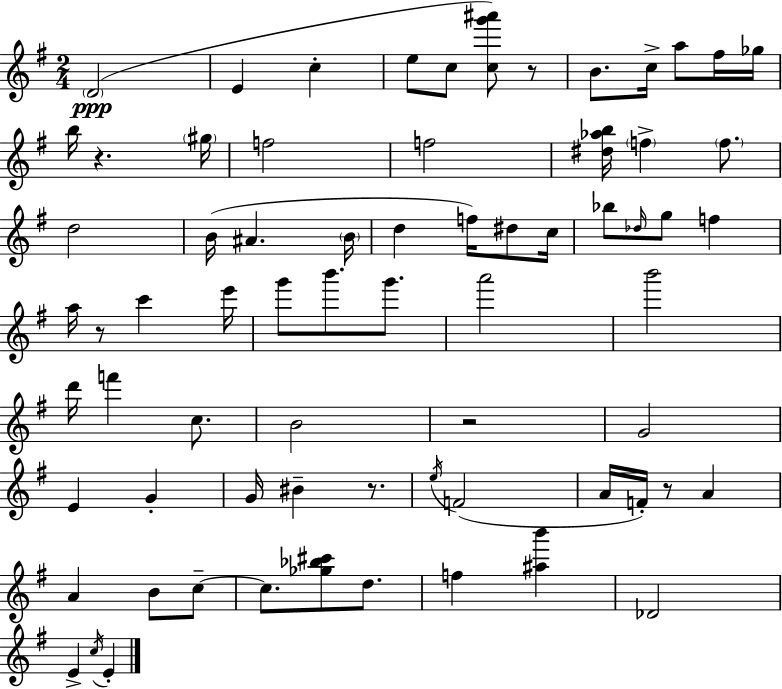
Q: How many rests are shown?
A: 6